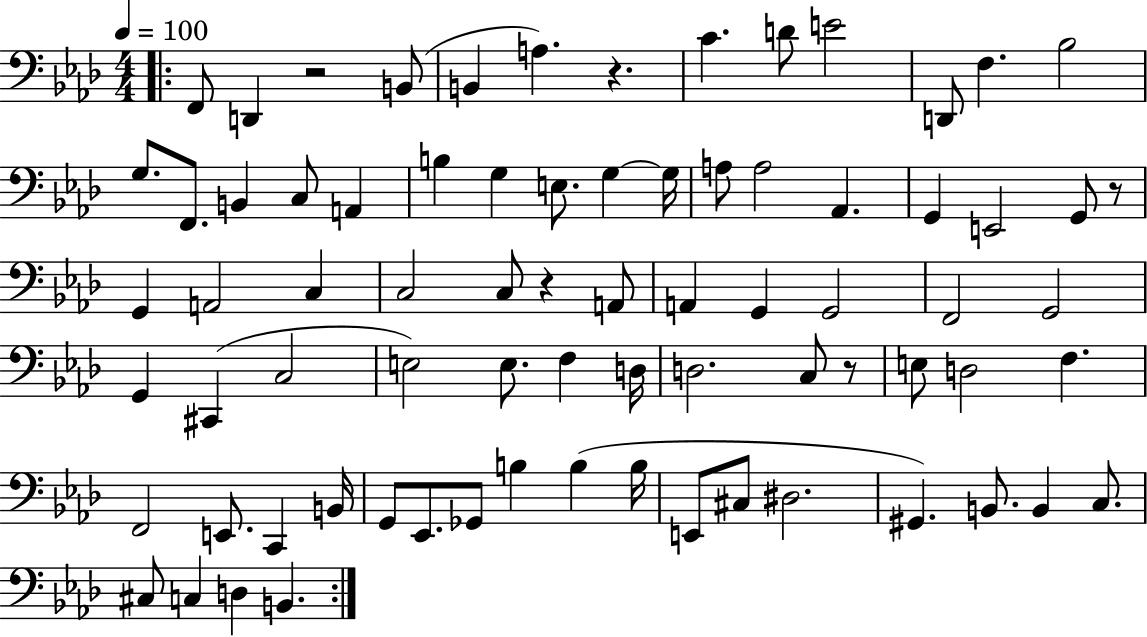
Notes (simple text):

F2/e D2/q R/h B2/e B2/q A3/q. R/q. C4/q. D4/e E4/h D2/e F3/q. Bb3/h G3/e. F2/e. B2/q C3/e A2/q B3/q G3/q E3/e. G3/q G3/s A3/e A3/h Ab2/q. G2/q E2/h G2/e R/e G2/q A2/h C3/q C3/h C3/e R/q A2/e A2/q G2/q G2/h F2/h G2/h G2/q C#2/q C3/h E3/h E3/e. F3/q D3/s D3/h. C3/e R/e E3/e D3/h F3/q. F2/h E2/e. C2/q B2/s G2/e Eb2/e. Gb2/e B3/q B3/q B3/s E2/e C#3/e D#3/h. G#2/q. B2/e. B2/q C3/e. C#3/e C3/q D3/q B2/q.